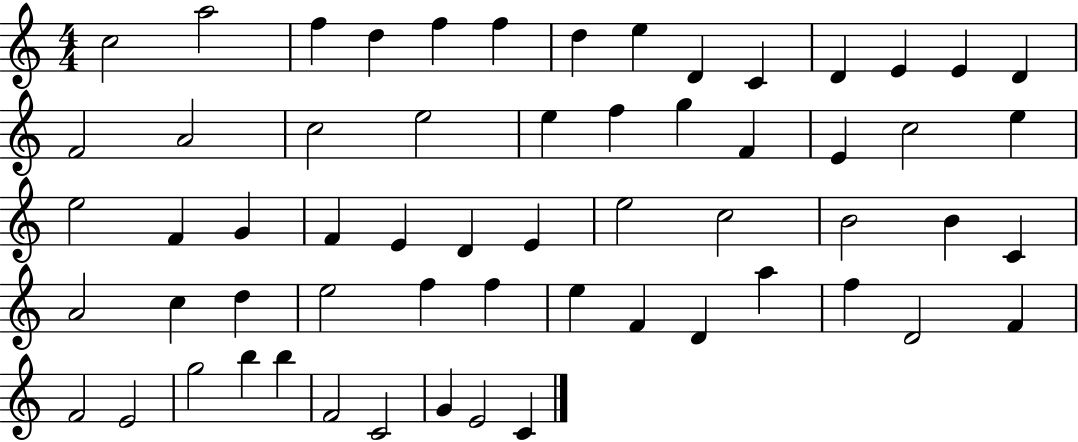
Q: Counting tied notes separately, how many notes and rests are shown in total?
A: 60